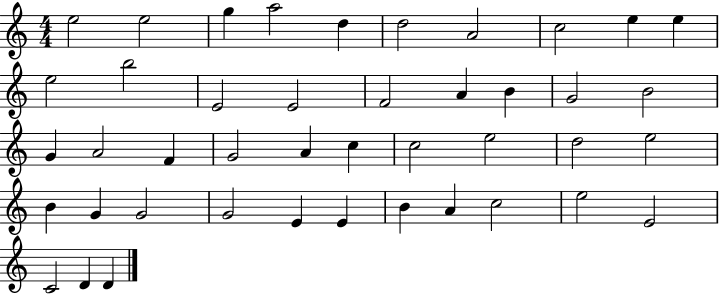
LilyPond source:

{
  \clef treble
  \numericTimeSignature
  \time 4/4
  \key c \major
  e''2 e''2 | g''4 a''2 d''4 | d''2 a'2 | c''2 e''4 e''4 | \break e''2 b''2 | e'2 e'2 | f'2 a'4 b'4 | g'2 b'2 | \break g'4 a'2 f'4 | g'2 a'4 c''4 | c''2 e''2 | d''2 e''2 | \break b'4 g'4 g'2 | g'2 e'4 e'4 | b'4 a'4 c''2 | e''2 e'2 | \break c'2 d'4 d'4 | \bar "|."
}